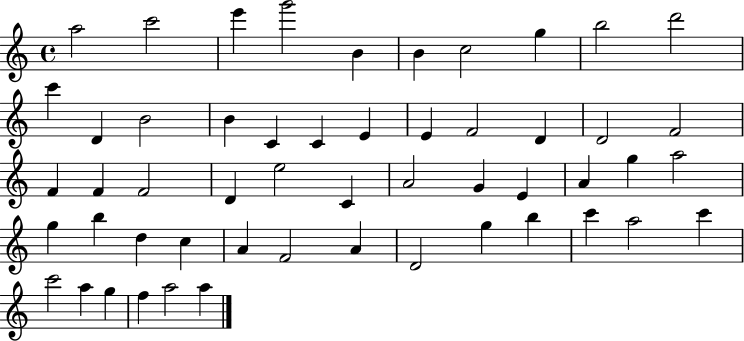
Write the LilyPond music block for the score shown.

{
  \clef treble
  \time 4/4
  \defaultTimeSignature
  \key c \major
  a''2 c'''2 | e'''4 g'''2 b'4 | b'4 c''2 g''4 | b''2 d'''2 | \break c'''4 d'4 b'2 | b'4 c'4 c'4 e'4 | e'4 f'2 d'4 | d'2 f'2 | \break f'4 f'4 f'2 | d'4 e''2 c'4 | a'2 g'4 e'4 | a'4 g''4 a''2 | \break g''4 b''4 d''4 c''4 | a'4 f'2 a'4 | d'2 g''4 b''4 | c'''4 a''2 c'''4 | \break c'''2 a''4 g''4 | f''4 a''2 a''4 | \bar "|."
}